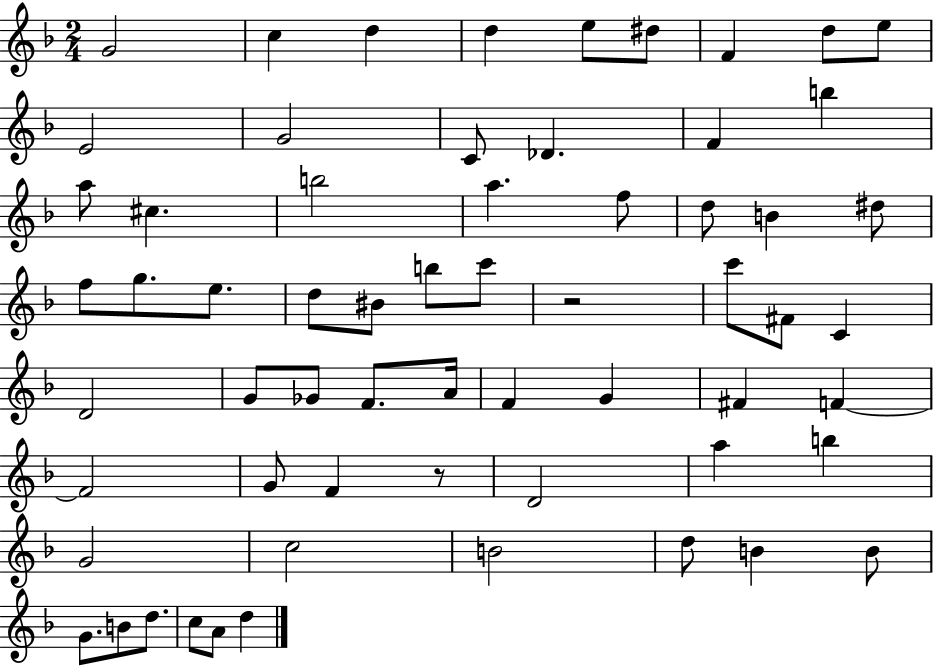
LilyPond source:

{
  \clef treble
  \numericTimeSignature
  \time 2/4
  \key f \major
  g'2 | c''4 d''4 | d''4 e''8 dis''8 | f'4 d''8 e''8 | \break e'2 | g'2 | c'8 des'4. | f'4 b''4 | \break a''8 cis''4. | b''2 | a''4. f''8 | d''8 b'4 dis''8 | \break f''8 g''8. e''8. | d''8 bis'8 b''8 c'''8 | r2 | c'''8 fis'8 c'4 | \break d'2 | g'8 ges'8 f'8. a'16 | f'4 g'4 | fis'4 f'4~ | \break f'2 | g'8 f'4 r8 | d'2 | a''4 b''4 | \break g'2 | c''2 | b'2 | d''8 b'4 b'8 | \break g'8. b'8 d''8. | c''8 a'8 d''4 | \bar "|."
}